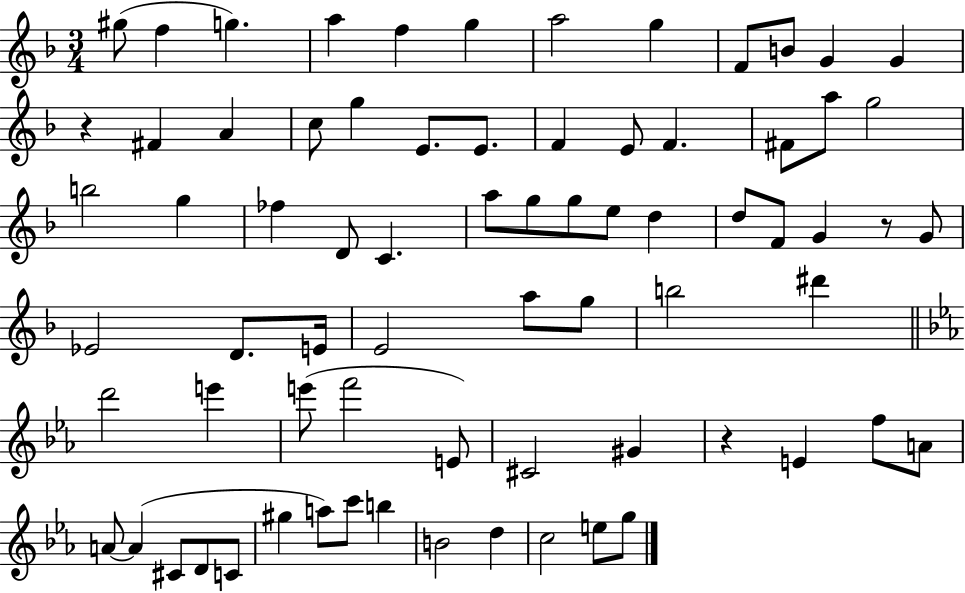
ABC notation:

X:1
T:
M:3/4
L:1/8
K:F
(^g f2 =g3) | a2 f2 g2 | a4 g2 | F =B G2 G2 |
z2 ^F2 A2 | c g2 E3/2 E3/2 | F2 E F3 | ^F a g4 |
=b4 g2 | _f2 D C3 | a g g e d2 | d F G2 z G |
_E4 D3/2 =E/2 | E4 a g | =b4 ^d'2 ||
K:Eb
d'4 =e'2 | (=e' f'4 =E) | ^C4 ^G2 | z2 =E2 f =A |
=A- (=A2 ^C D =C | ^g2 =a) c' =b2 | =B4 d2 | c4 =e g |]